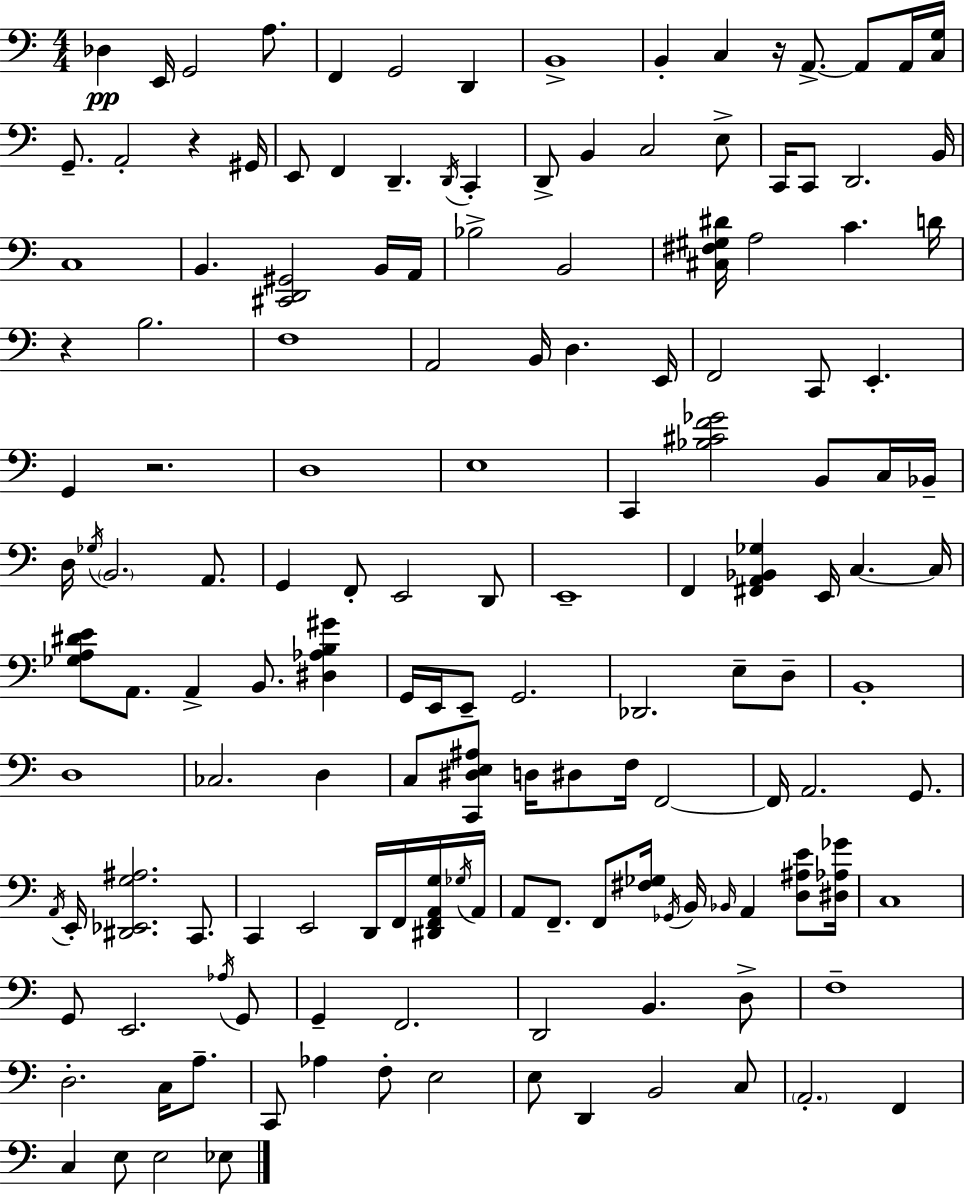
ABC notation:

X:1
T:
M:4/4
L:1/8
K:Am clef=bass
!pp!_D,2 E,,/2 G,,4 A,3/2 | F,,2 G,,4 D,,2 | !accent!B,,8 | .B,,2 C,2 z/2 !accent!A,,3/2- A,, A,,/2 [C,G,]/2 |
!tenuto!G,,3/2 .A,,4 z2 ^G,,/2 | E,, F,,2 !tenuto!D,,3 {/D,,/2} .C,,2 | !accent!D,, B,,2 C,4 !accent!E, | C,,/2 C,, D,,6 B,,/2 |
C,8 | B,,3 [^C,,D,,^G,,]4 B,,/2 A,,/2 | !accent!_B,4 =B,,4 | [^C,^F,^G,^D]/2 A,4 =C3 =D/2 |
z2 B,6 | F,8 | A,,4 B,,/2 D,3 E,,/2 | F,,4 C,, .E,,3 |
G,,2 z6 | D,8 | E,8 | C,,2 [_B,^CF_G]4 =B,, =C,/2 !tenuto!_B,,/2 |
D,/2 {/_G,/2} B,,6 A,,3/2 | G,,2 .F,, E,,4 D,, | !tenuto!E,,8 | F,,2 [^F,,A,,_B,,_G,]2 E,,/2 C,3- C,/2 |
[_G,A,^DE] A,,3/2 !accent!A,,2 B,,3/2 [^D,_A,B,^G]2 | G,,/2 E,,/2 !tenuto!E,, G,,6 | _D,,6 !tenuto!E, !tenuto!=D, | .B,,8 |
D,8 | _C,6 D,2 | C, [C,,^D,E,^A,] =D,/2 ^D, F,/2 F,,4- | F,,/2 A,,6 G,,3/2 |
{/A,,/2} .E,,/2 [^D,,_E,,G,^A,]6 C,,3/2 | C,,2 E,,4 D,,/2 F,,/2 [^D,,F,,A,,G,]/2 {/_G,/2} A,,/2 | A,, !tenuto!F,,3/2 F,, [^F,_G,]/2 {/_G,,/2} B,,/2 {_B,,/2} A,,2 [D,^A,E] [^D,_A,_G]/2 | C,8 |
G,, E,,6 {/_A,/2} G,, | !tenuto!G,,2 F,,6 | D,,4 B,,3 !accent!D, | !tenuto!F,8 |
.D,6 C,/2 !tenuto!A,3/2 | C,, _A,2 .F, E,4 | E, D,,2 B,,4 C, | .A,,6 F,,2 |
C,2 E, E,4 _E, |]